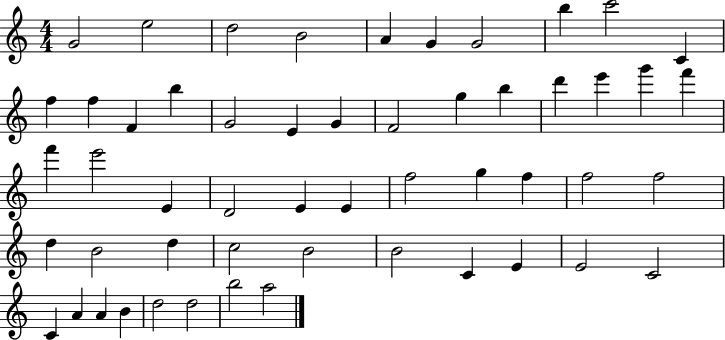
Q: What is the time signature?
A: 4/4